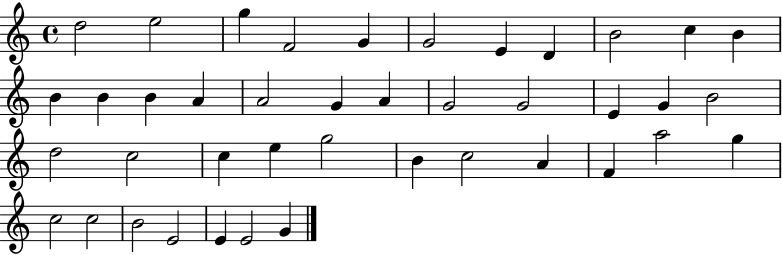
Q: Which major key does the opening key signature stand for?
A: C major